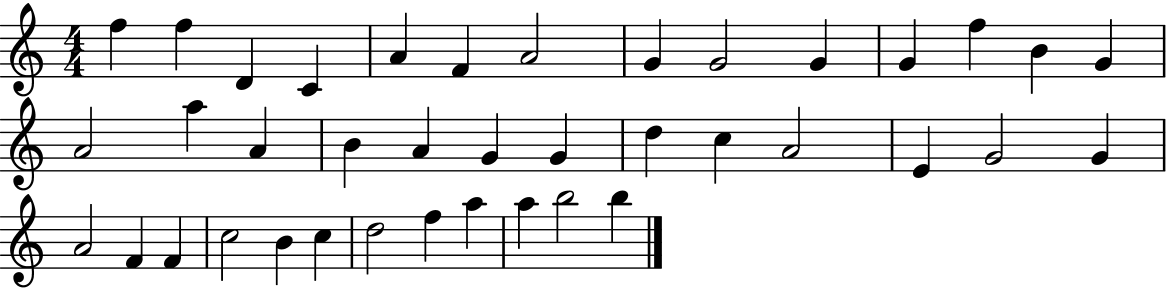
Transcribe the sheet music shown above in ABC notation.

X:1
T:
M:4/4
L:1/8
K:C
f2 f2 D2 C2 | A2 F2 A4 | G2 G4 G2 | G2 f2 B2 G2 |
A4 a2 A2 | B2 A2 G2 G2 | d2 c2 A4 | E2 G4 G2 |
A4 F2 F2 | c4 B2 c2 | d4 f2 a2 | a2 b4 b2 |]